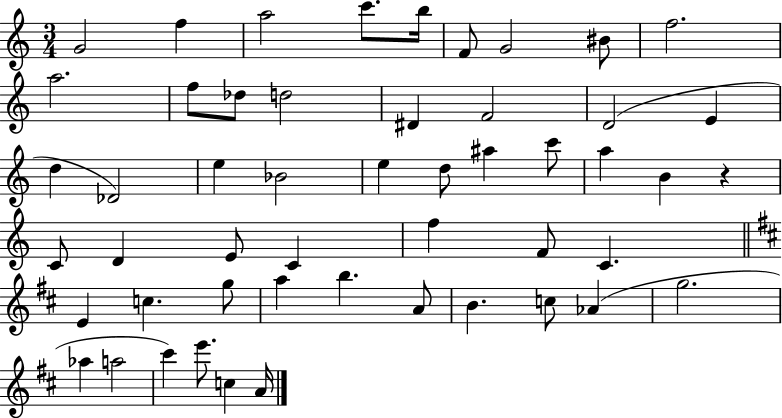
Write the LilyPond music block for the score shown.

{
  \clef treble
  \numericTimeSignature
  \time 3/4
  \key c \major
  g'2 f''4 | a''2 c'''8. b''16 | f'8 g'2 bis'8 | f''2. | \break a''2. | f''8 des''8 d''2 | dis'4 f'2 | d'2( e'4 | \break d''4 des'2) | e''4 bes'2 | e''4 d''8 ais''4 c'''8 | a''4 b'4 r4 | \break c'8 d'4 e'8 c'4 | f''4 f'8 c'4. | \bar "||" \break \key d \major e'4 c''4. g''8 | a''4 b''4. a'8 | b'4. c''8 aes'4( | g''2. | \break aes''4 a''2 | cis'''4) e'''8. c''4 a'16 | \bar "|."
}